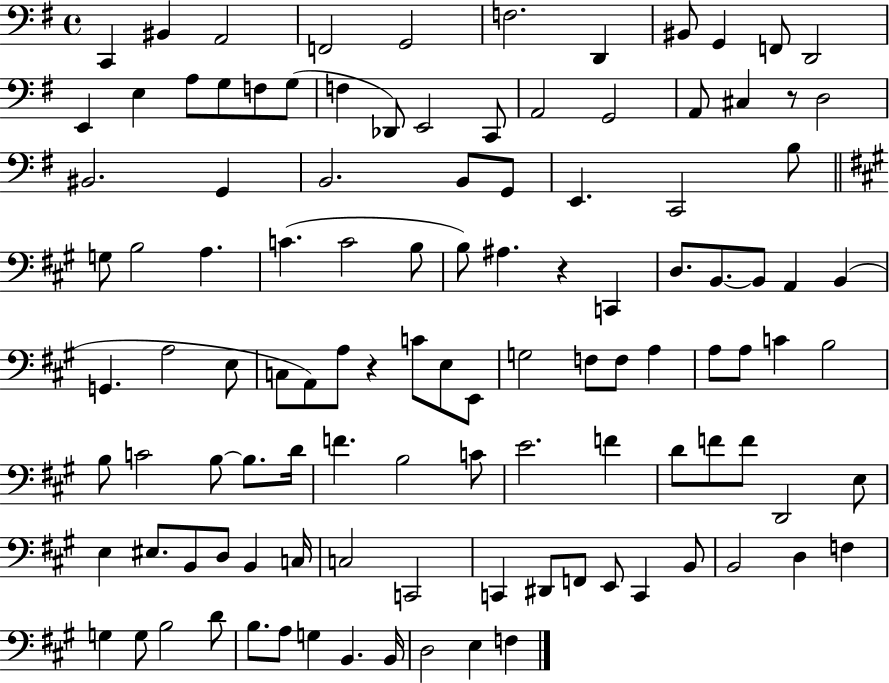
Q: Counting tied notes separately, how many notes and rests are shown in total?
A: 112